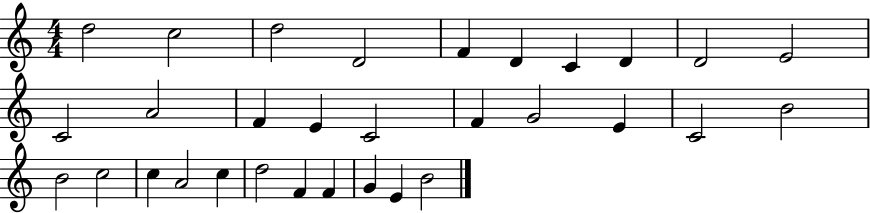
D5/h C5/h D5/h D4/h F4/q D4/q C4/q D4/q D4/h E4/h C4/h A4/h F4/q E4/q C4/h F4/q G4/h E4/q C4/h B4/h B4/h C5/h C5/q A4/h C5/q D5/h F4/q F4/q G4/q E4/q B4/h